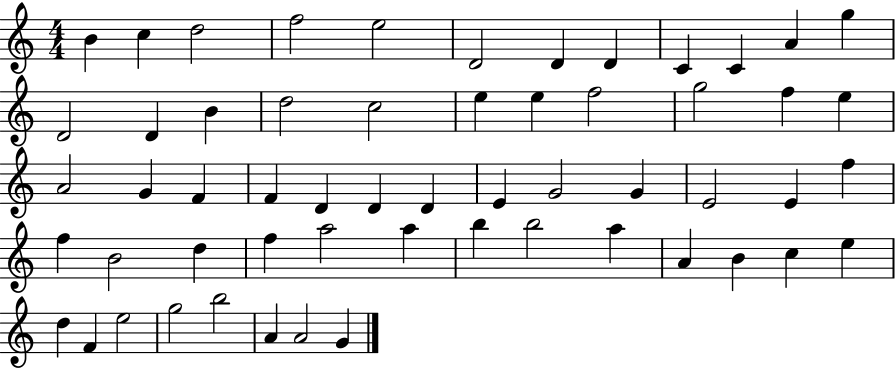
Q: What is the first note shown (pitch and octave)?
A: B4